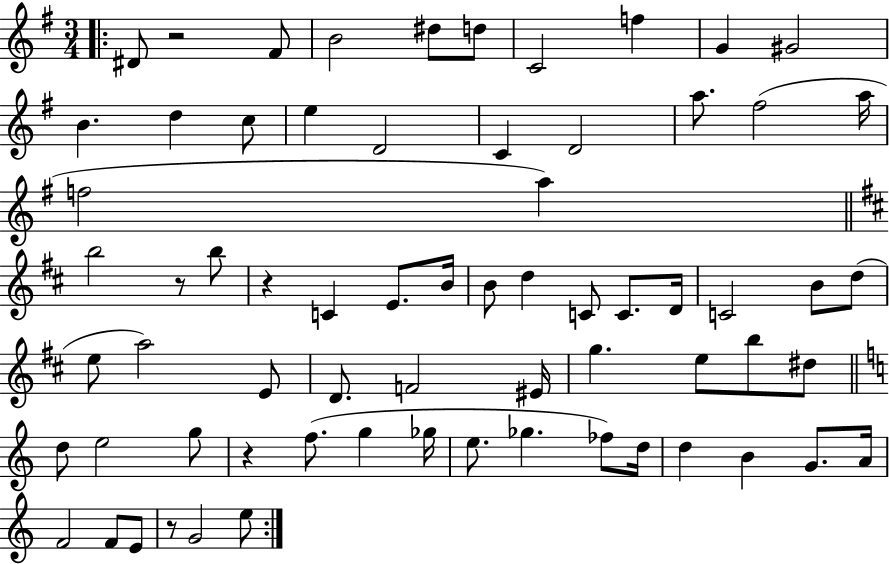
D#4/e R/h F#4/e B4/h D#5/e D5/e C4/h F5/q G4/q G#4/h B4/q. D5/q C5/e E5/q D4/h C4/q D4/h A5/e. F#5/h A5/s F5/h A5/q B5/h R/e B5/e R/q C4/q E4/e. B4/s B4/e D5/q C4/e C4/e. D4/s C4/h B4/e D5/e E5/e A5/h E4/e D4/e. F4/h E#4/s G5/q. E5/e B5/e D#5/e D5/e E5/h G5/e R/q F5/e. G5/q Gb5/s E5/e. Gb5/q. Fb5/e D5/s D5/q B4/q G4/e. A4/s F4/h F4/e E4/e R/e G4/h E5/e